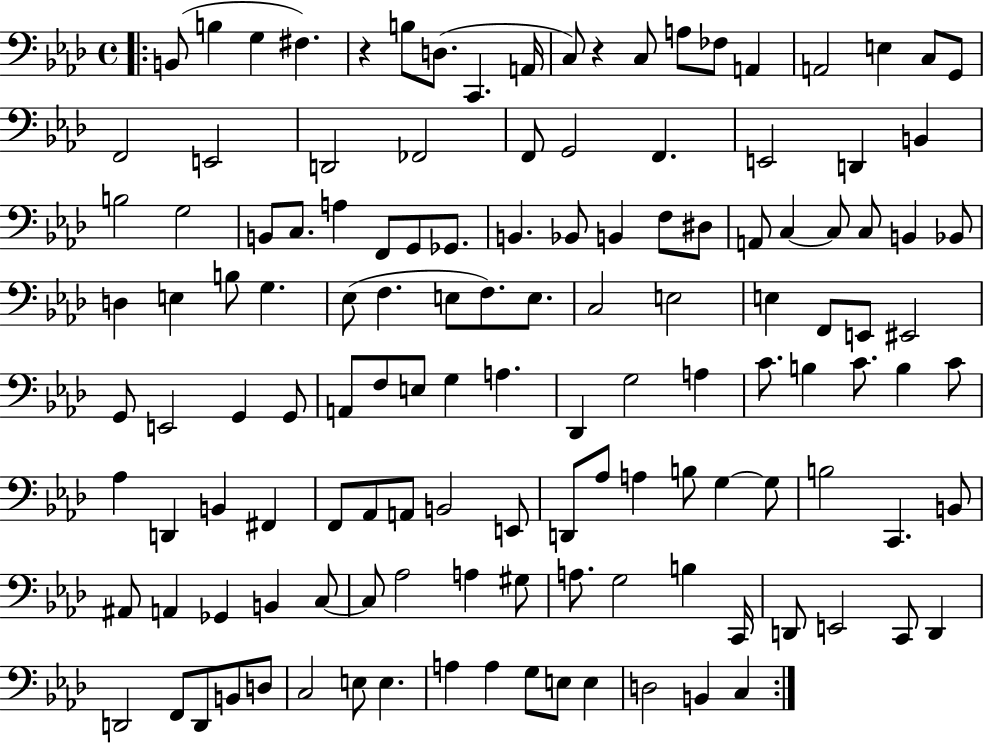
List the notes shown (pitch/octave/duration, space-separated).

B2/e B3/q G3/q F#3/q. R/q B3/e D3/e. C2/q. A2/s C3/e R/q C3/e A3/e Fb3/e A2/q A2/h E3/q C3/e G2/e F2/h E2/h D2/h Fb2/h F2/e G2/h F2/q. E2/h D2/q B2/q B3/h G3/h B2/e C3/e. A3/q F2/e G2/e Gb2/e. B2/q. Bb2/e B2/q F3/e D#3/e A2/e C3/q C3/e C3/e B2/q Bb2/e D3/q E3/q B3/e G3/q. Eb3/e F3/q. E3/e F3/e. E3/e. C3/h E3/h E3/q F2/e E2/e E#2/h G2/e E2/h G2/q G2/e A2/e F3/e E3/e G3/q A3/q. Db2/q G3/h A3/q C4/e. B3/q C4/e. B3/q C4/e Ab3/q D2/q B2/q F#2/q F2/e Ab2/e A2/e B2/h E2/e D2/e Ab3/e A3/q B3/e G3/q G3/e B3/h C2/q. B2/e A#2/e A2/q Gb2/q B2/q C3/e C3/e Ab3/h A3/q G#3/e A3/e. G3/h B3/q C2/s D2/e E2/h C2/e D2/q D2/h F2/e D2/e B2/e D3/e C3/h E3/e E3/q. A3/q A3/q G3/e E3/e E3/q D3/h B2/q C3/q